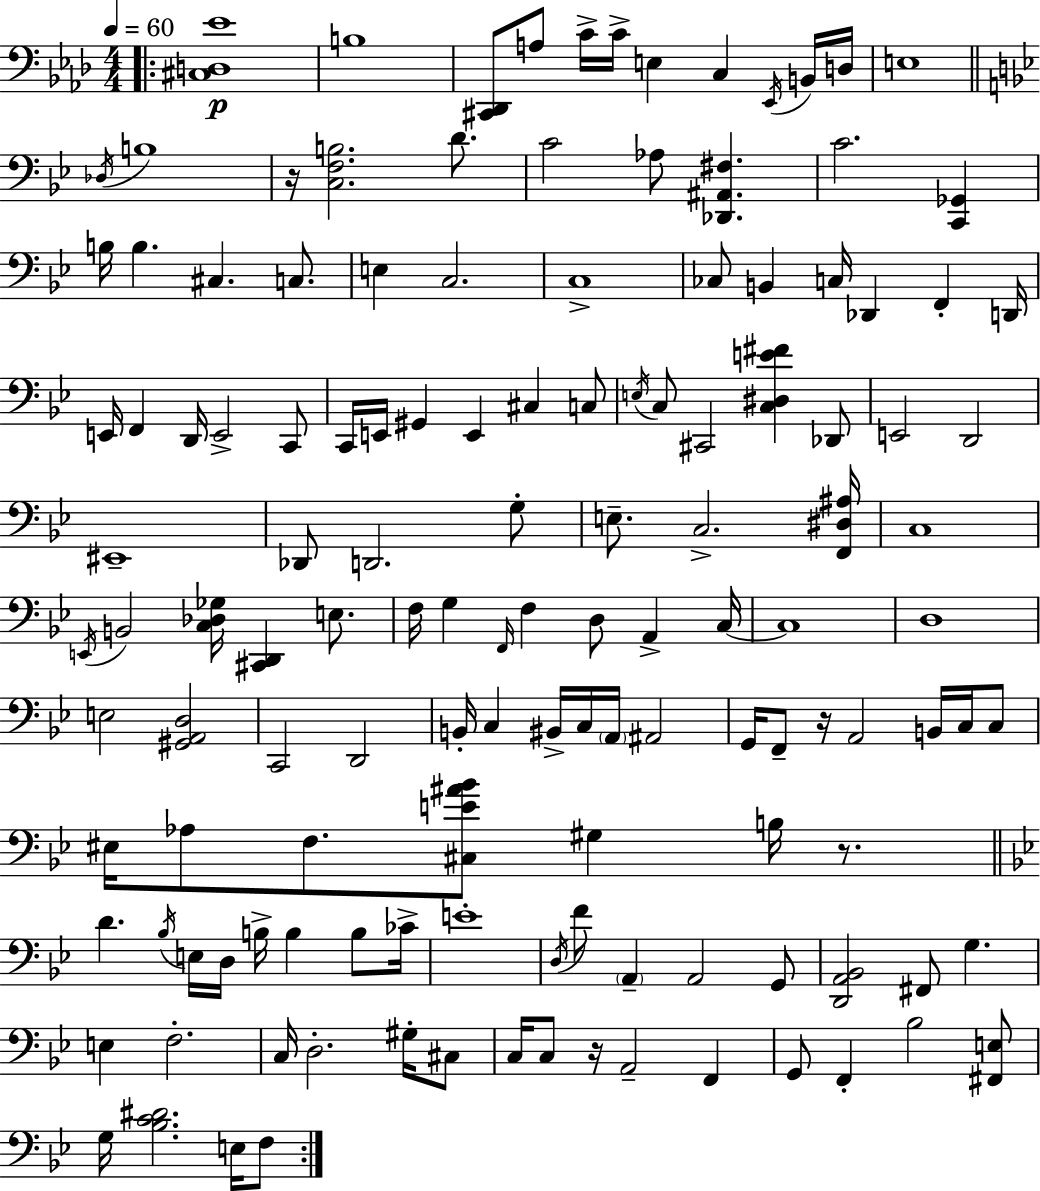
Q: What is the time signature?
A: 4/4